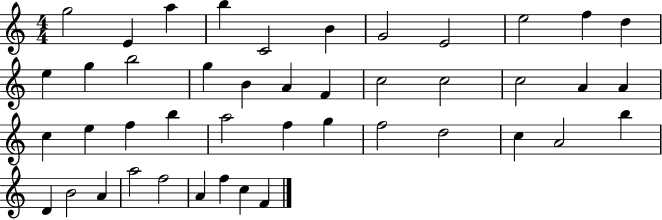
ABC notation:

X:1
T:
M:4/4
L:1/8
K:C
g4 E2 a2 | b2 C4 B2 | G4 E4 | e4 f2 d2 |
e2 g2 b4 | g2 B2 A2 F2 | c4 c4 | c4 A2 A2 |
c2 e2 f2 b2 | a4 f2 g2 | f4 d4 | c2 A4 b2 |
D2 B4 A2 | a4 f4 | A2 f2 c2 F2 |]